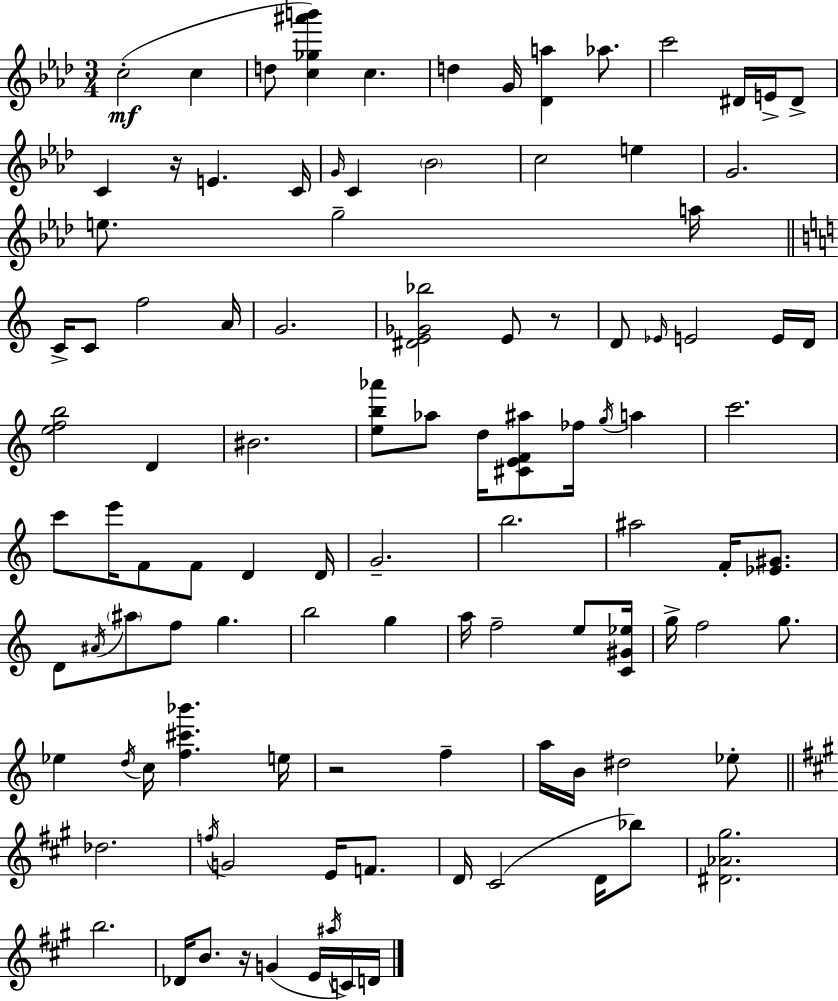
X:1
T:
M:3/4
L:1/8
K:Fm
(!mf!.c4 c2 | =d [c_g^a'=b']2) c3 | =d2 G/2 [_D=a]2 _a3/2 | c'4 ^D/2 !accent!=E/2 !accent!^D |
C2 z/2 =E3 C/2 | {G/2} C2 B4 | c4 =e2 | G6 |
=e3/2 !tenuto!g4 =a/2 ||
K:Am
!accent!C/2 C f4 A/2 | G6 | [^DE_G_b]4 E z | D {_E/2} =E4 =E/2 D/2 |
[efb]4 D2 | ^B6 | [eb_a'] _a d/2 [^CEF^a] _f/2 {/g/2} =a2 | c'6 |
c' e'/2 F F D2 D/2 | !tenuto!G6 | b6 | ^a4 .F/2 [_E^G]3/2 |
D {/^A/2} ^a f g3 | b4 g2 | a/2 !tenuto!f4 e [C^G_e]/2 | !accent!g/2 f4 g3/2 |
_e2 {/d/2} c/2 [f^c'_b']3 =e/2 | z4 !tenuto!f2 | a/2 B/2 ^d4 ._e ||
K:A
_d6 | {/=f/2} =G4 E/2 =F3/2 | D/2 (C4 D/2 _b) | [^D_Ag]6 |
b6 | _D/2 B3/2 z/2 (=G2 E/2 {/^a/2} =C/2) =D/2 |]